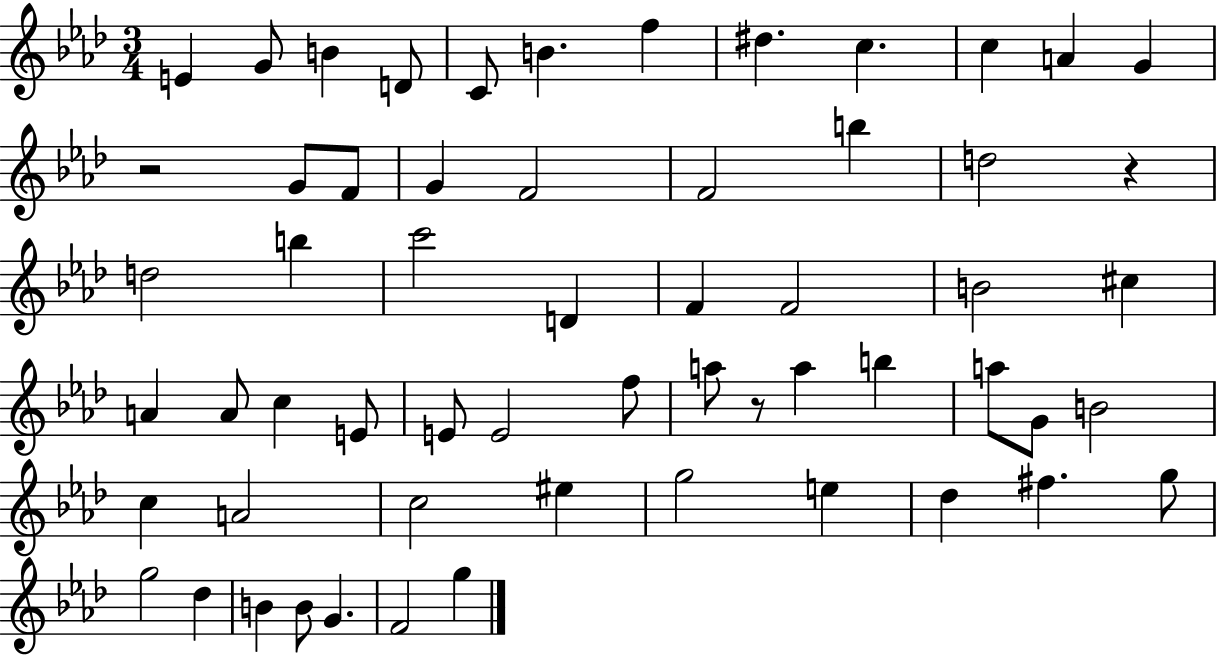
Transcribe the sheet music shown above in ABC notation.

X:1
T:
M:3/4
L:1/8
K:Ab
=E2 G =B2 =D | C =B3 f2 | ^d3 c3 | c2 =A2 G2 |
z4 G F | G2 F4 | F4 =b2 | =d4 z2 |
=d4 =b2 | c'4 =D2 | F2 F4 | =B4 ^c2 |
=A2 =A c2 =E | =E =E4 f | =a z =a2 =b2 | =a G =B4 |
c2 =A4 | c4 ^e2 | g4 =e2 | d2 ^f3 g |
g4 d2 | =B2 =B G3 | F4 g2 |]